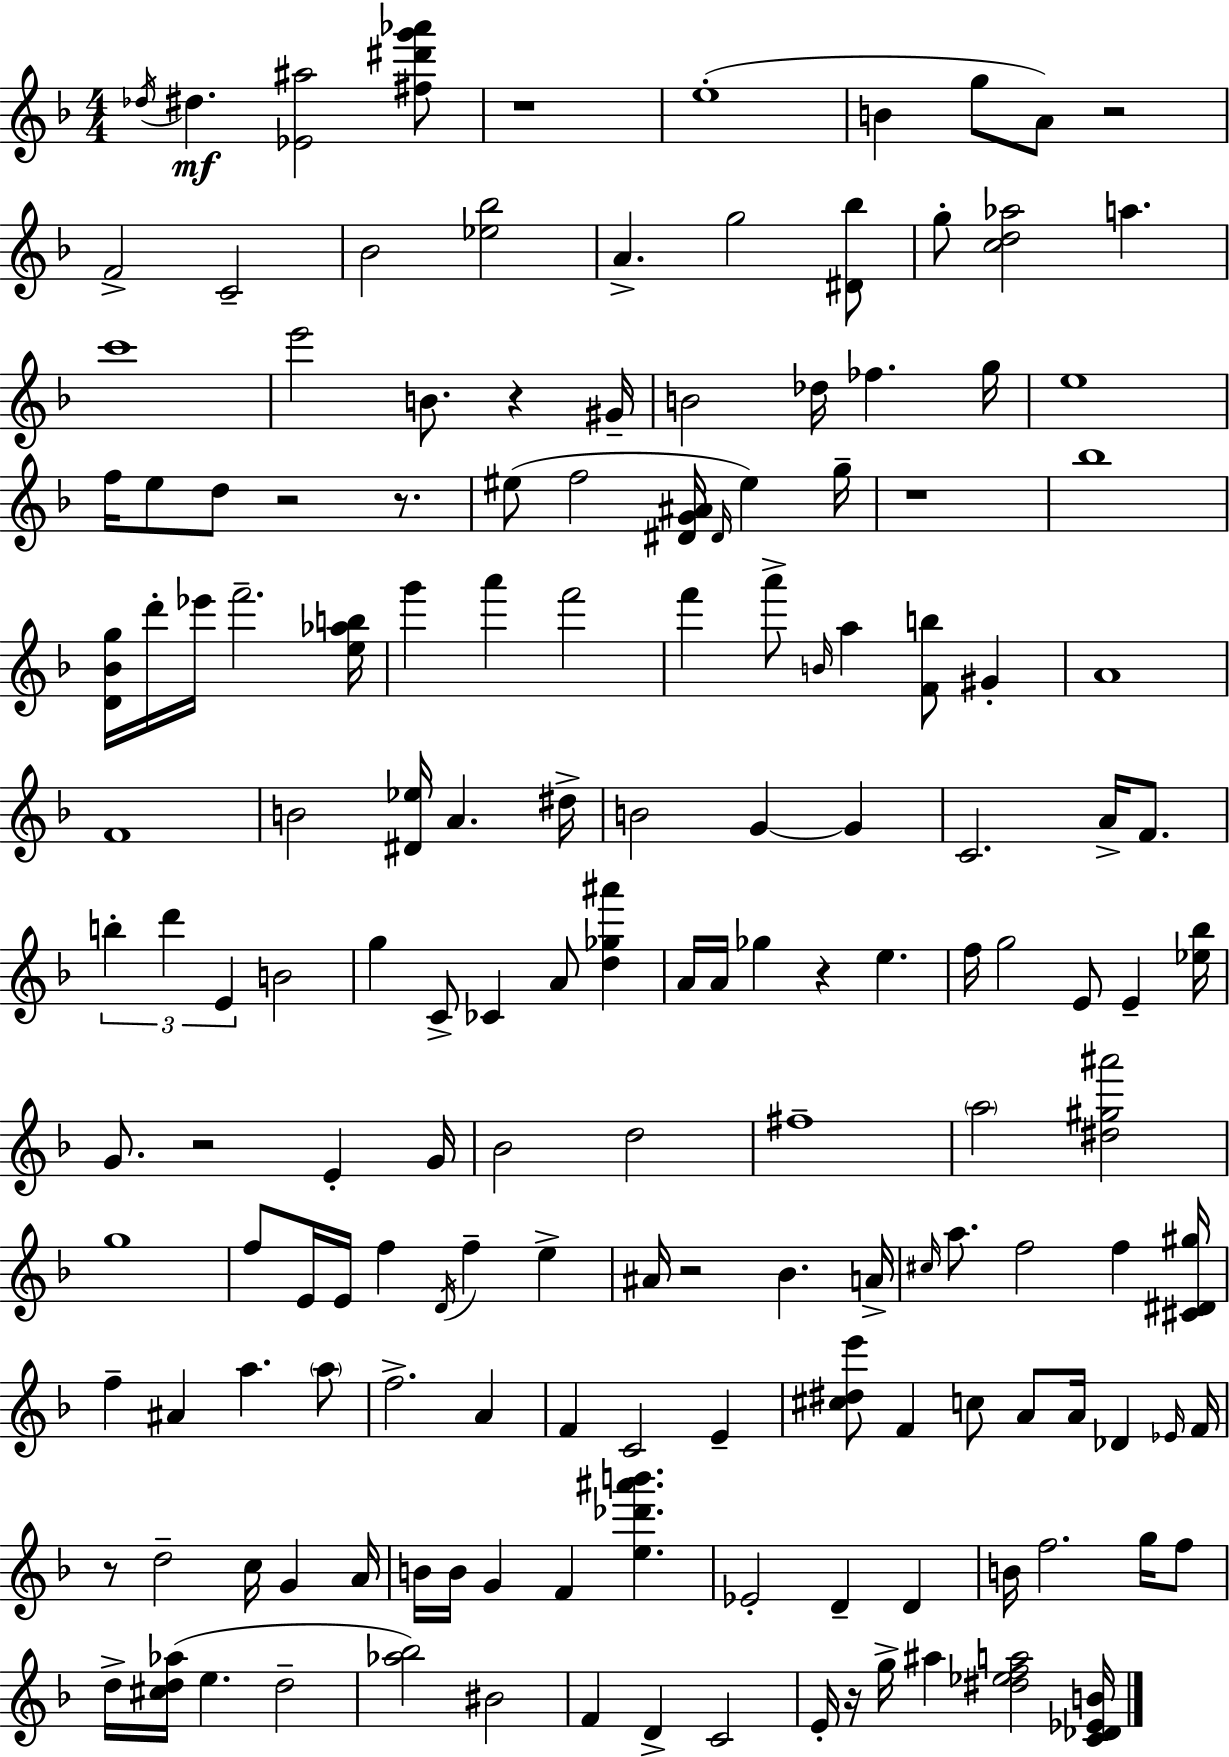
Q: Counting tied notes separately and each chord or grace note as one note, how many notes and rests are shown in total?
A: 163